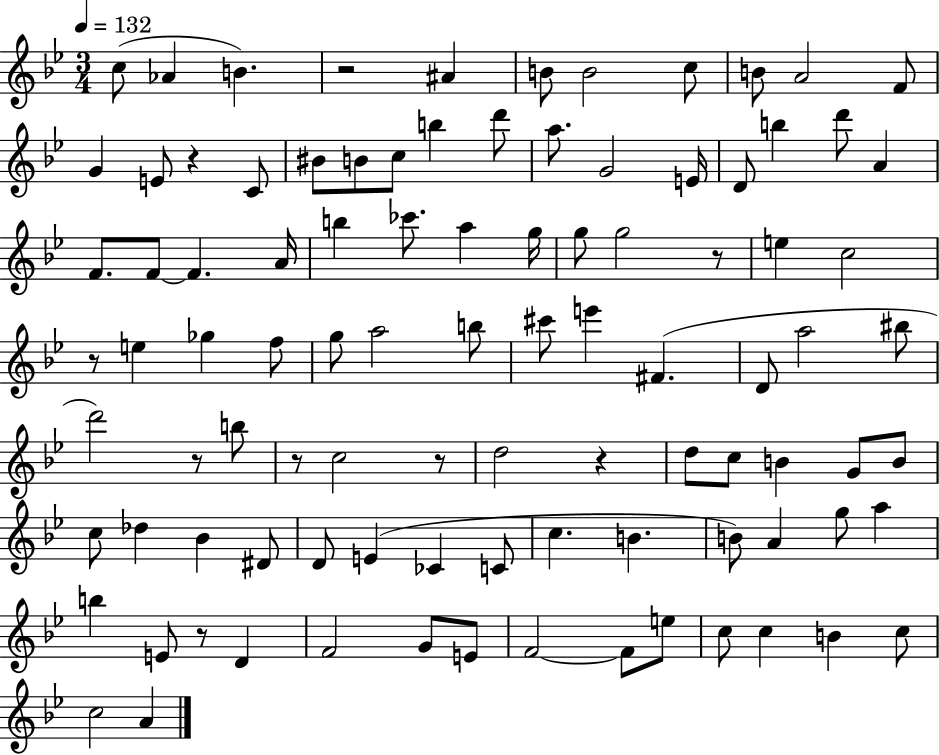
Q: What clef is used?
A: treble